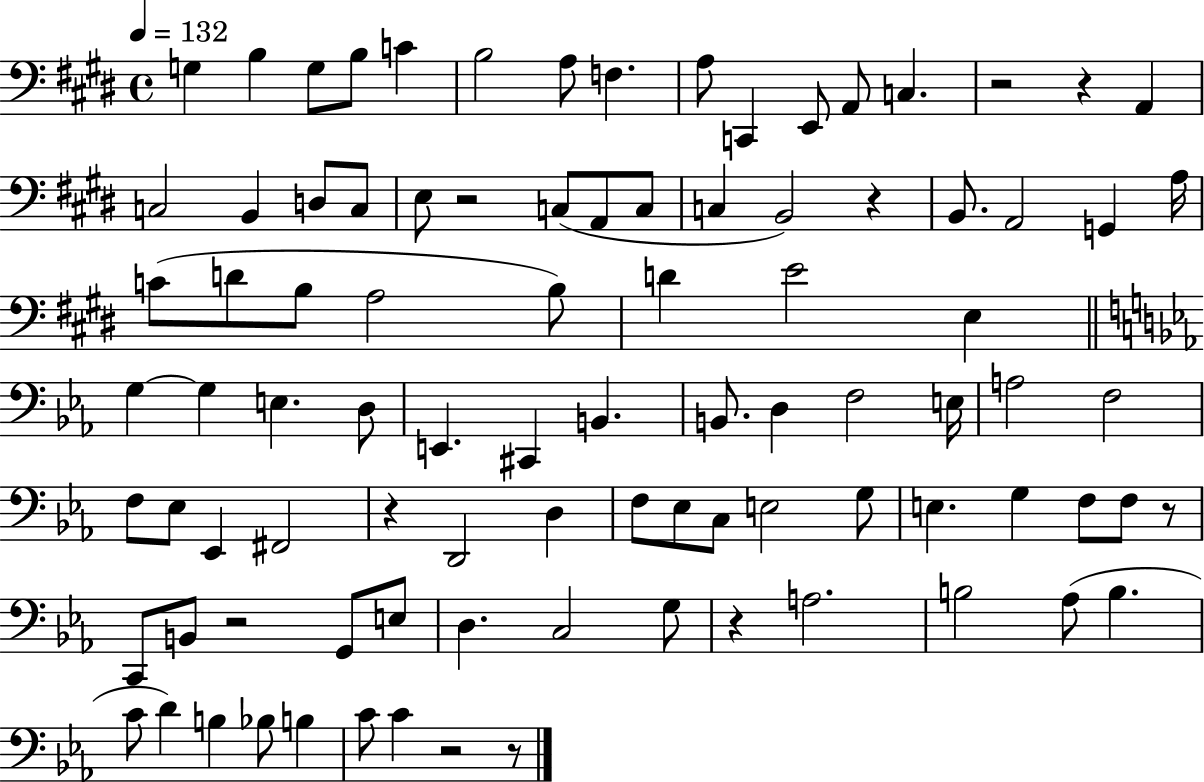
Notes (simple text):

G3/q B3/q G3/e B3/e C4/q B3/h A3/e F3/q. A3/e C2/q E2/e A2/e C3/q. R/h R/q A2/q C3/h B2/q D3/e C3/e E3/e R/h C3/e A2/e C3/e C3/q B2/h R/q B2/e. A2/h G2/q A3/s C4/e D4/e B3/e A3/h B3/e D4/q E4/h E3/q G3/q G3/q E3/q. D3/e E2/q. C#2/q B2/q. B2/e. D3/q F3/h E3/s A3/h F3/h F3/e Eb3/e Eb2/q F#2/h R/q D2/h D3/q F3/e Eb3/e C3/e E3/h G3/e E3/q. G3/q F3/e F3/e R/e C2/e B2/e R/h G2/e E3/e D3/q. C3/h G3/e R/q A3/h. B3/h Ab3/e B3/q. C4/e D4/q B3/q Bb3/e B3/q C4/e C4/q R/h R/e